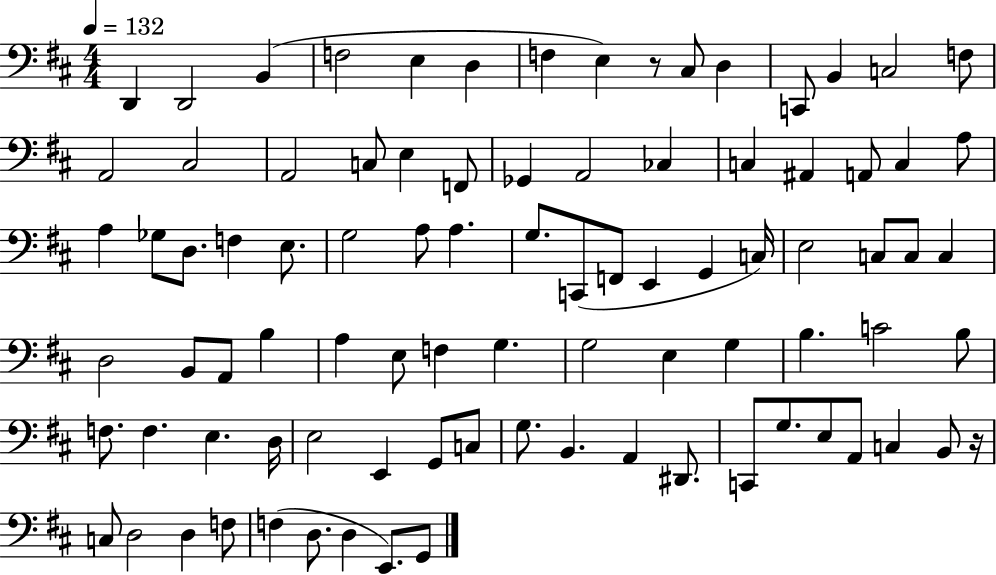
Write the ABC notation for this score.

X:1
T:
M:4/4
L:1/8
Q:1/4=132
K:D clef=bass
D,,2 D,,4 (B,,2 | =F,4 E,2 D,2 | =F,2 E,2) z C, D,2 | =C,, B,,2 =C,4 =F, |
A,,4 C,4 | A,,4 =C, E,2 =F,, | _G,,2 A,,4 _C,2 | =C,2 ^A,,2 =A,, =C,2 =A, |
A,2 _G, D,3/2 =F,2 E,3/2 | G,4 A, A,3 | G,3/2 (=C,, =F,, E,,2 G,,2 =C,/2) | E,4 =C, =C, =C,2 |
D,4 B,, A,, B,2 | A,2 E, =F,2 G,3 | G,4 E,2 G,2 | B,3 =C4 B, |
=F,3/2 =F,3 E,3 D,/2 | E,4 E,,2 G,, =C, | G,3/2 B,,3 A,,2 ^D,,3/2 | =C,, G,3/2 E, A,, =C,2 B,, z/2 |
=C, D,4 D,2 =F, | (=F,2 D,3/2 D,2 E,,3/2) G,, |]